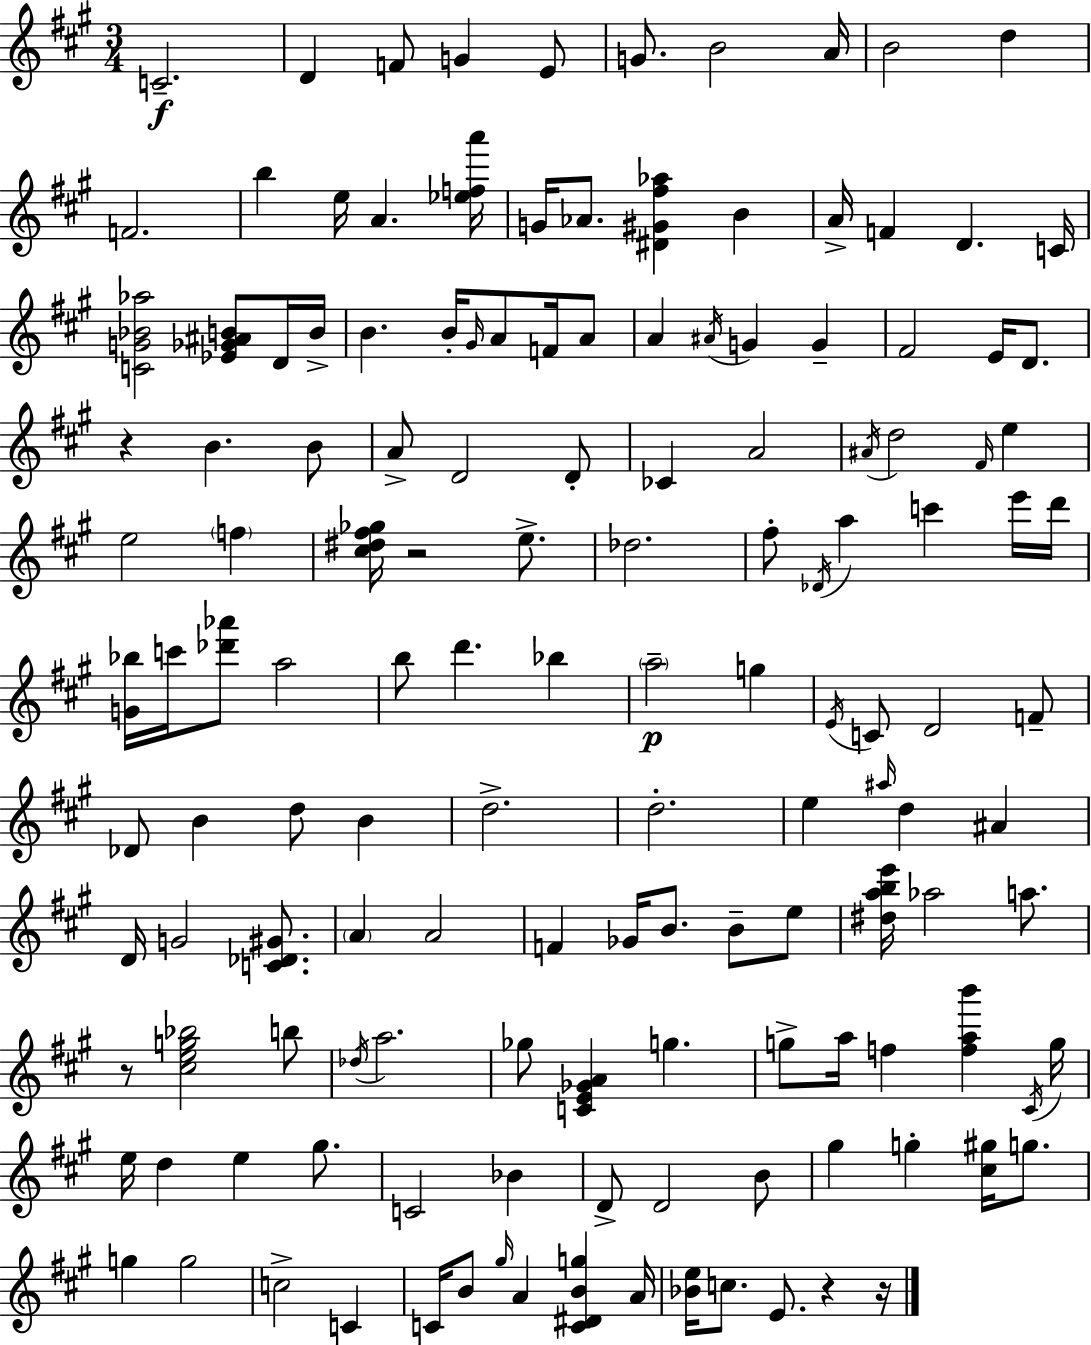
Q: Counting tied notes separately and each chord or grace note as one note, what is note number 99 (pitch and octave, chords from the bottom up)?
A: [C#5,E5,G5,Bb5]